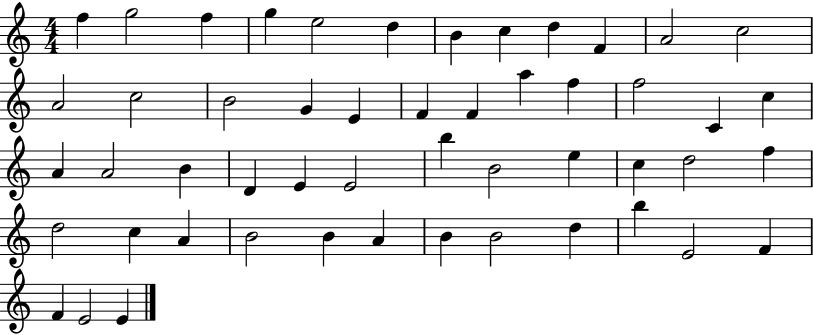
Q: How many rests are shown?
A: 0